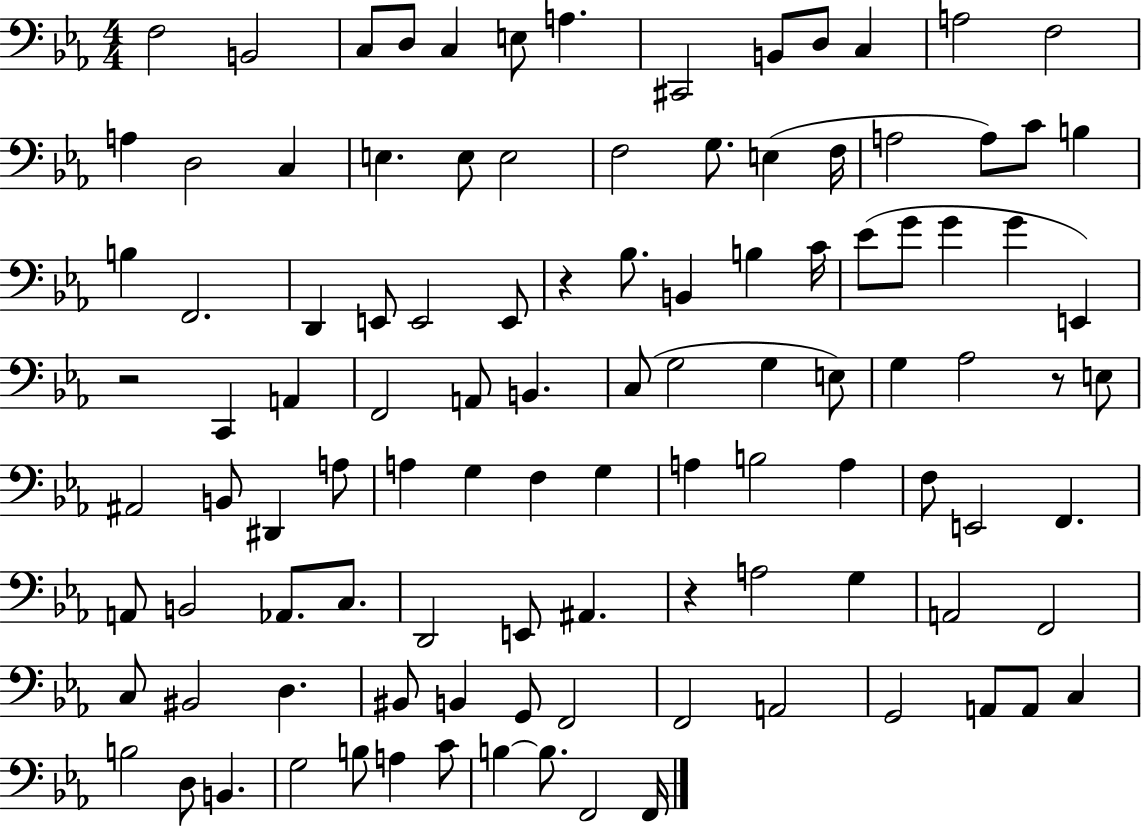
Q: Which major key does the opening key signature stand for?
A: Eb major